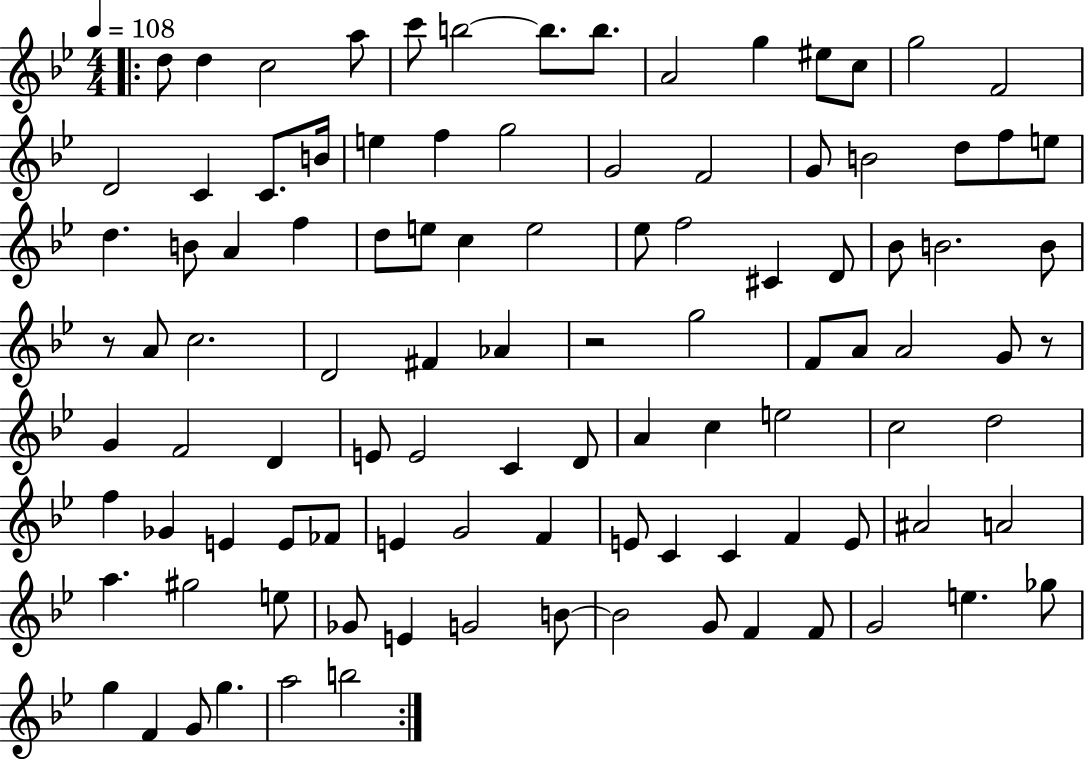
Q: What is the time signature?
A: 4/4